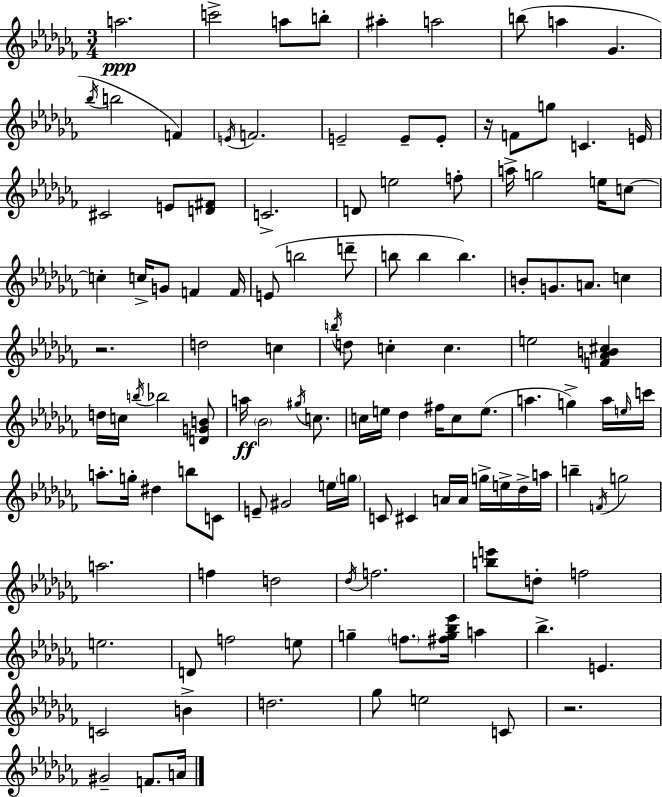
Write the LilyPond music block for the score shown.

{
  \clef treble
  \numericTimeSignature
  \time 3/4
  \key aes \minor
  a''2.\ppp | c'''2-> a''8 b''8-. | ais''4-. a''2 | b''8( a''4 ges'4. | \break \acciaccatura { bes''16 } b''2 f'4) | \acciaccatura { e'16 } f'2. | e'2-- e'8-- e'8-. | r16 f'8 g''8 c'4. e'16 | \break cis'2 e'8 <d' fis'>8 | c'2.-> | d'8 e''2 f''8-. | a''16-> g''2 e''16 c''8~ | \break c''4-. c''16-> g'8 f'4 f'16 | e'8( b''2 d'''8-- | b''8 b''4 b''4.) | b'8-. g'8. a'8. c''4 | \break r2. | d''2 c''4 | \acciaccatura { b''16 } d''8 c''4-. c''4. | e''2 <f' aes' b' cis''>4 | \break d''16 c''16 \acciaccatura { b''16 } bes''2 <d' g' b'>8 | a''16\ff \parenthesize bes'2 \acciaccatura { gis''16 } c''8. | c''16 e''16 des''4 fis''16 c''8 e''8.( | a''4. g''4->) a''16 \grace { e''16 } c'''16 | \break a''8.-. g''16-. dis''4 b''8 c'8 | e'8-- gis'2 e''16 \parenthesize g''16 | c'8 cis'4 a'16 a'16 g''16-> e''16-> des''16-> a''16 | b''4-- \acciaccatura { f'16 } g''2 | \break a''2. | f''4 d''2 | \acciaccatura { des''16 } f''2. | <b'' e'''>8 d''8-. f''2 | \break e''2. | d'8 f''2 e''8 | g''4-- \parenthesize f''8. <fis'' g'' bes'' ees'''>16 a''4 | bes''4.-> e'4. | \break c'2 b'4-> | d''2. | ges''8 e''2 c'8 | r2. | \break gis'2-- f'8. a'16 | \bar "|."
}